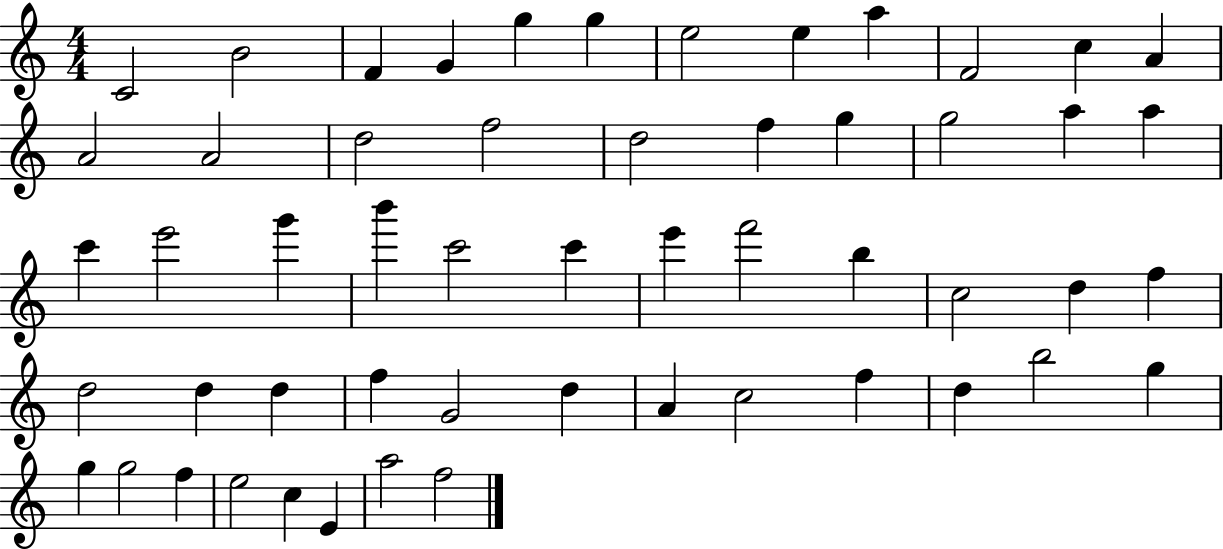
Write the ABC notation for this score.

X:1
T:
M:4/4
L:1/8
K:C
C4 B4 | F2 G2 g2 g2 | e4 e2 a2 | F4 c2 A2 |
A4 A4 | d4 f4 | d4 f2 g2 | g4 a2 a2 |
c'2 e'4 g'2 | b'2 c'4 c'2 | e'2 f'4 b2 | c4 d2 f2 |
d4 d2 d2 | f2 G4 d2 | A2 c4 f2 | d2 b4 g2 |
g2 g4 f2 | e4 c2 E2 | a4 f4 |]